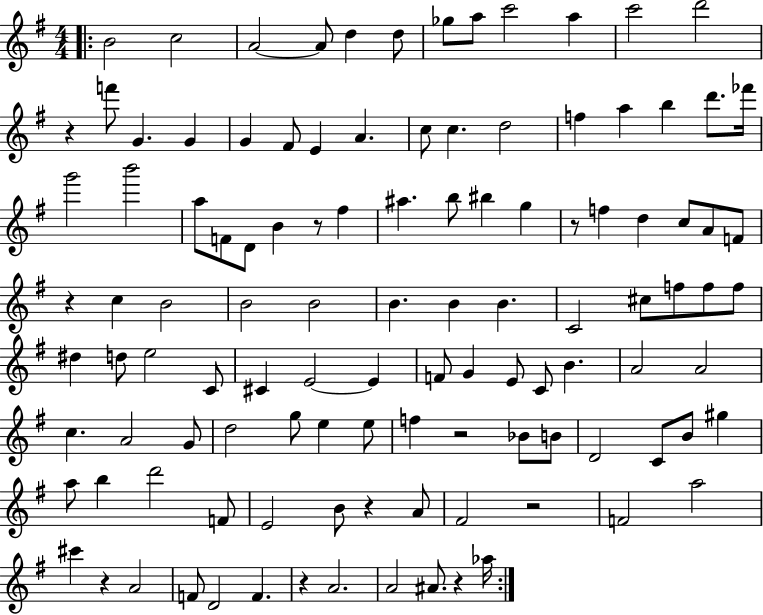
{
  \clef treble
  \numericTimeSignature
  \time 4/4
  \key g \major
  \repeat volta 2 { \bar ".|:" b'2 c''2 | a'2~ a'8 d''4 d''8 | ges''8 a''8 c'''2 a''4 | c'''2 d'''2 | \break r4 f'''8 g'4. g'4 | g'4 fis'8 e'4 a'4. | c''8 c''4. d''2 | f''4 a''4 b''4 d'''8. fes'''16 | \break g'''2 b'''2 | a''8 f'8 d'8 b'4 r8 fis''4 | ais''4. b''8 bis''4 g''4 | r8 f''4 d''4 c''8 a'8 f'8 | \break r4 c''4 b'2 | b'2 b'2 | b'4. b'4 b'4. | c'2 cis''8 f''8 f''8 f''8 | \break dis''4 d''8 e''2 c'8 | cis'4 e'2~ e'4 | f'8 g'4 e'8 c'8 b'4. | a'2 a'2 | \break c''4. a'2 g'8 | d''2 g''8 e''4 e''8 | f''4 r2 bes'8 b'8 | d'2 c'8 b'8 gis''4 | \break a''8 b''4 d'''2 f'8 | e'2 b'8 r4 a'8 | fis'2 r2 | f'2 a''2 | \break cis'''4 r4 a'2 | f'8 d'2 f'4. | r4 a'2. | a'2 ais'8. r4 aes''16 | \break }
}